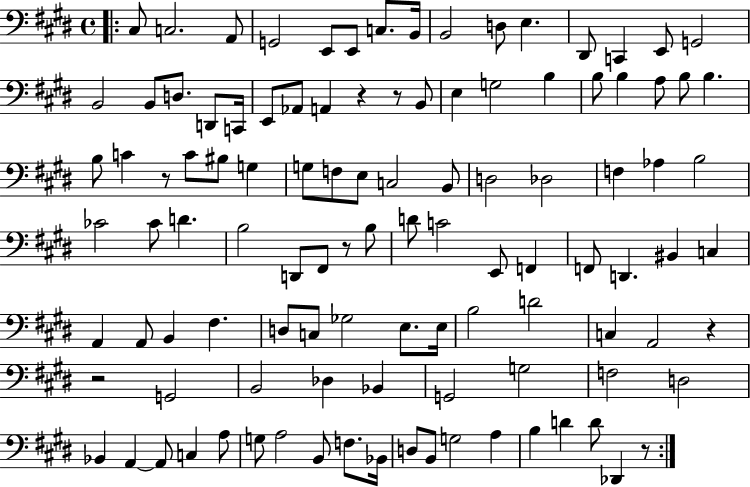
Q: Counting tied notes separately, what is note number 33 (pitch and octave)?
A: B3